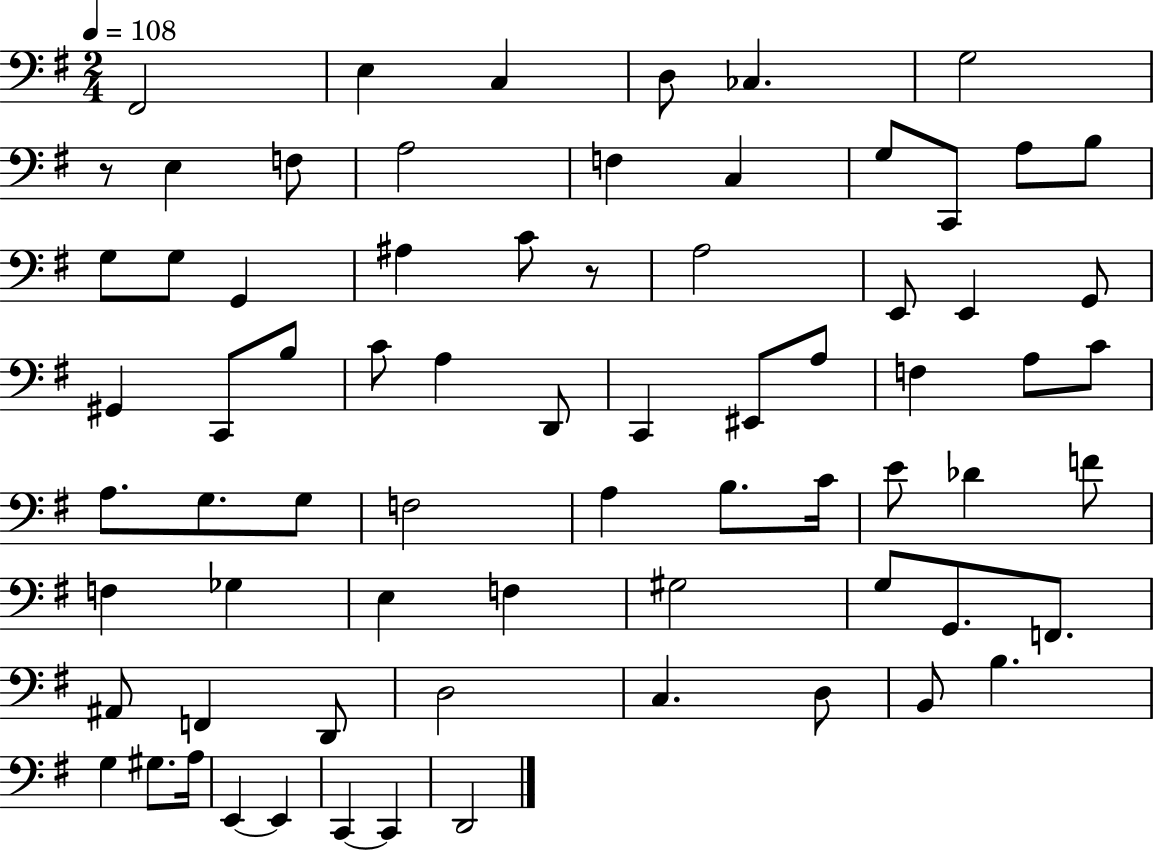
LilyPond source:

{
  \clef bass
  \numericTimeSignature
  \time 2/4
  \key g \major
  \tempo 4 = 108
  fis,2 | e4 c4 | d8 ces4. | g2 | \break r8 e4 f8 | a2 | f4 c4 | g8 c,8 a8 b8 | \break g8 g8 g,4 | ais4 c'8 r8 | a2 | e,8 e,4 g,8 | \break gis,4 c,8 b8 | c'8 a4 d,8 | c,4 eis,8 a8 | f4 a8 c'8 | \break a8. g8. g8 | f2 | a4 b8. c'16 | e'8 des'4 f'8 | \break f4 ges4 | e4 f4 | gis2 | g8 g,8. f,8. | \break ais,8 f,4 d,8 | d2 | c4. d8 | b,8 b4. | \break g4 gis8. a16 | e,4~ e,4 | c,4~ c,4 | d,2 | \break \bar "|."
}